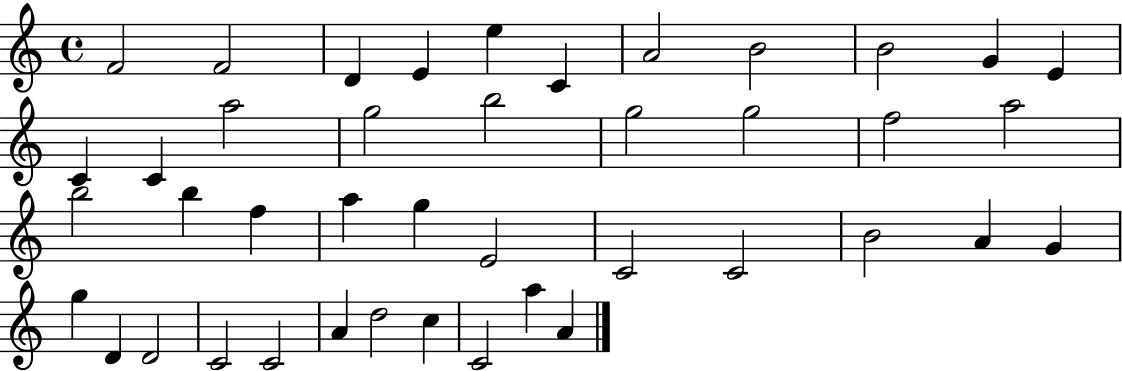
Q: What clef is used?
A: treble